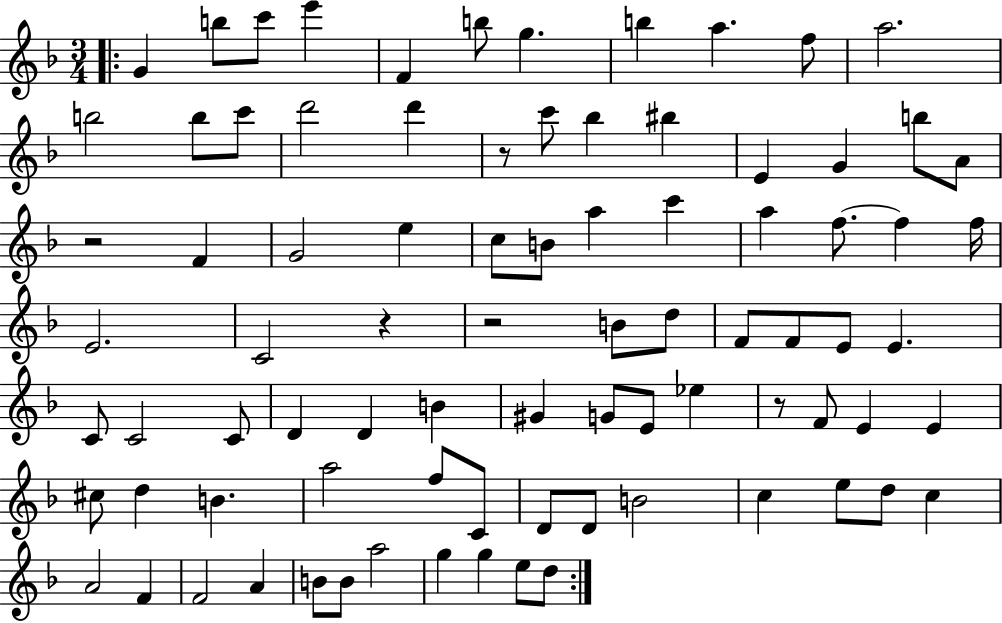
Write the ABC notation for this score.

X:1
T:
M:3/4
L:1/8
K:F
|: G2 =b c' e'2 | F2 =b g3 | =b2 a3 f | a6 |
=b4 =b c' | d'4 d'2 | z c' b2 ^b2 | E2 G2 =b A |
z4 F2 | G4 e2 | c =B a2 c'2 | a2 f3/2- f2 f/2 |
E6 | C4 z2 | z4 =B d | F F E E3 |
C C4 C | D2 D2 =B2 | ^G2 =G E _e2 | z F E2 E2 |
^c d2 =B3 | a4 f C | D D =B4 | c2 e d c2 |
A4 F2 | F4 A2 | =B =B a4 | g2 g2 e d :|